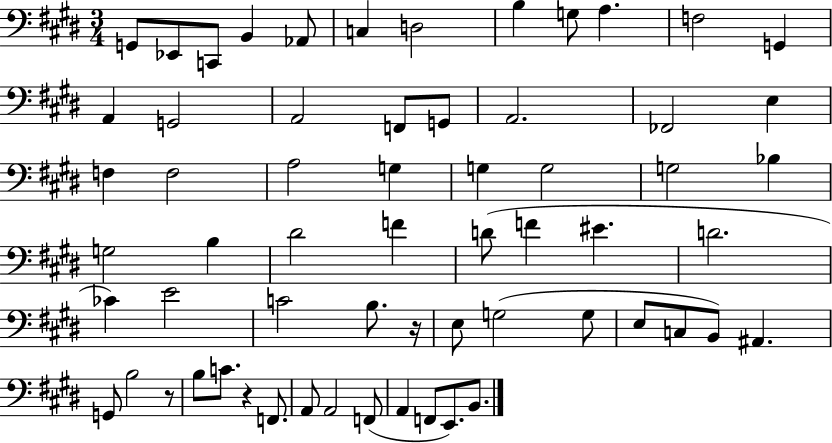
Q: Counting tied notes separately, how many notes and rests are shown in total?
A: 62